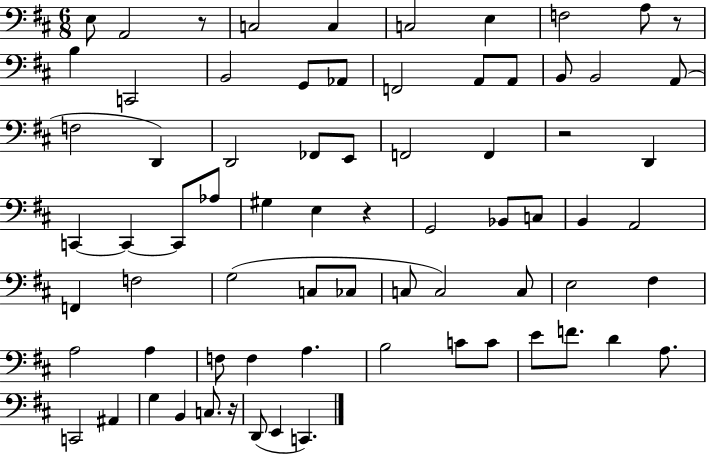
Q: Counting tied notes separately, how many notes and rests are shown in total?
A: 73